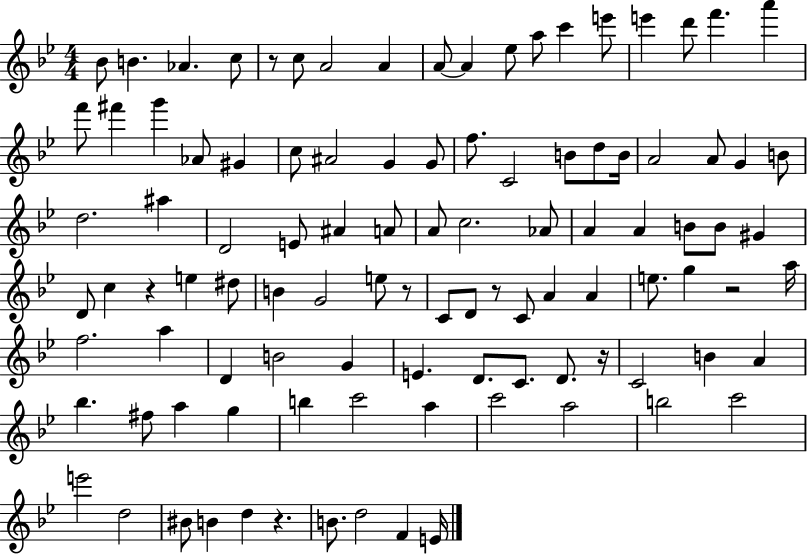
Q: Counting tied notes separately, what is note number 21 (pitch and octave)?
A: Ab4